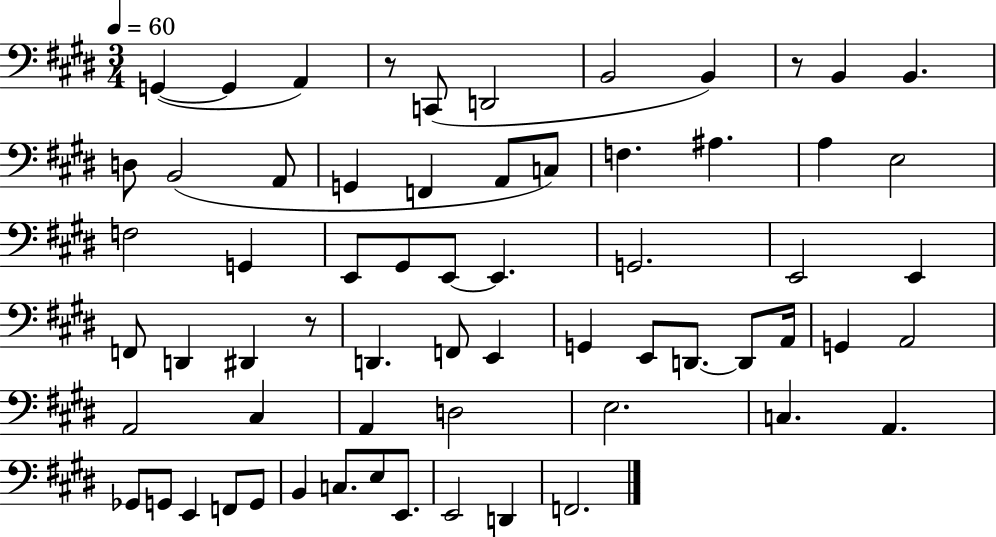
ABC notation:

X:1
T:
M:3/4
L:1/8
Q:1/4=60
K:E clef=bass
(=G,,2- =G,,2 A,,2) | z (=C,, =D,,4 | B,,4 B,,2) | z B,,2 B,,3 |
=D, (B,,4 A,, | =G,,2 =F,,2 A,, =C,) | =F,3 ^A,3 | A,2 E,4 |
=F,4 =G,,2 | E,, G,, E,,- E,,3 | =G,,6 | E,,4 E,,2 |
=F,, =D,,2 ^D,,2 z | =D,,3 =F,, E,,2 | =G,,2 E,, =D,,3/2- =D,, A,,/2 | =G,,2 A,,4 |
A,,4 C,2 | A,,2 =D,4 | E,6 | =C,3 A,,3 |
_G,, =G,, E,,2 =F,, =G,, | B,,2 =C,3/2 E, E,,3/2 | E,,4 =D,,2 | =F,,6 |]